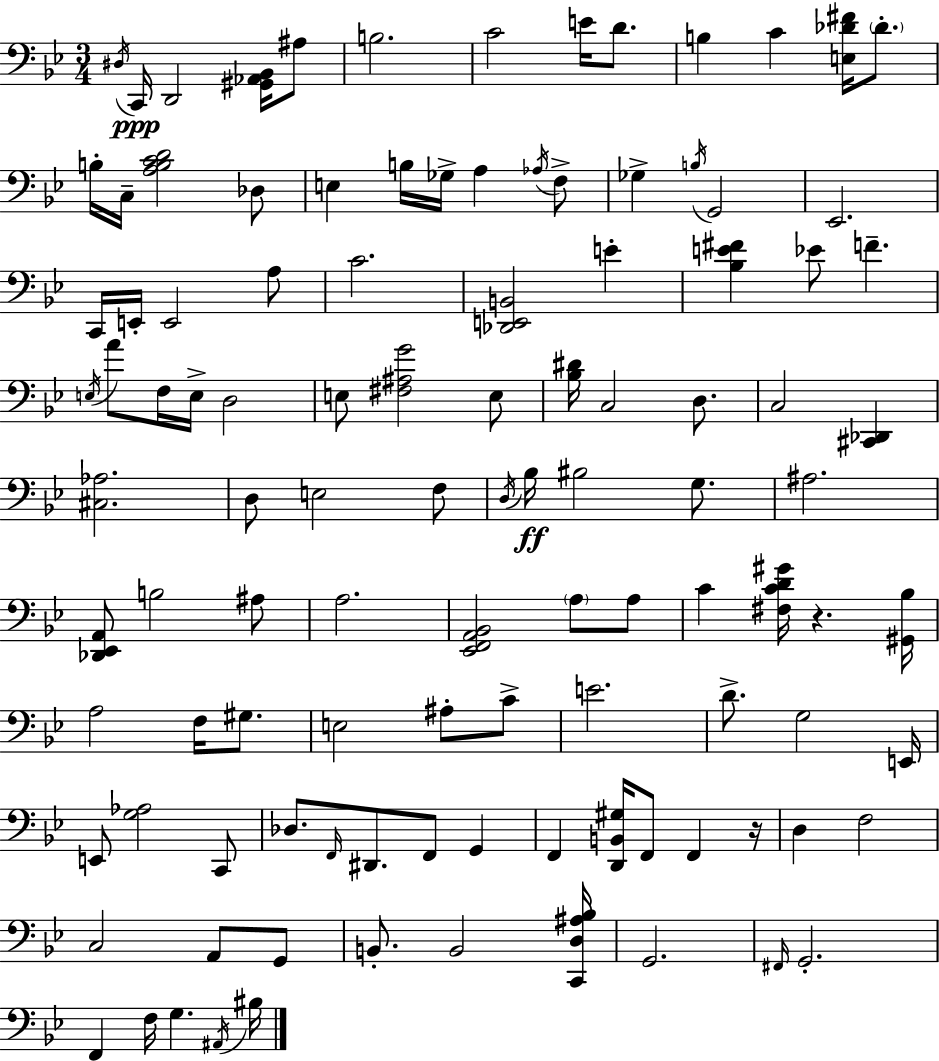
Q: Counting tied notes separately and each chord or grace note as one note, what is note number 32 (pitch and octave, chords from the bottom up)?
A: C4